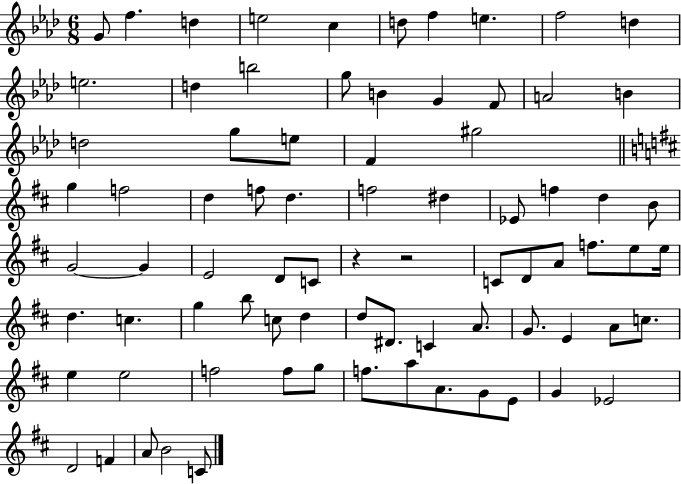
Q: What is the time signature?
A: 6/8